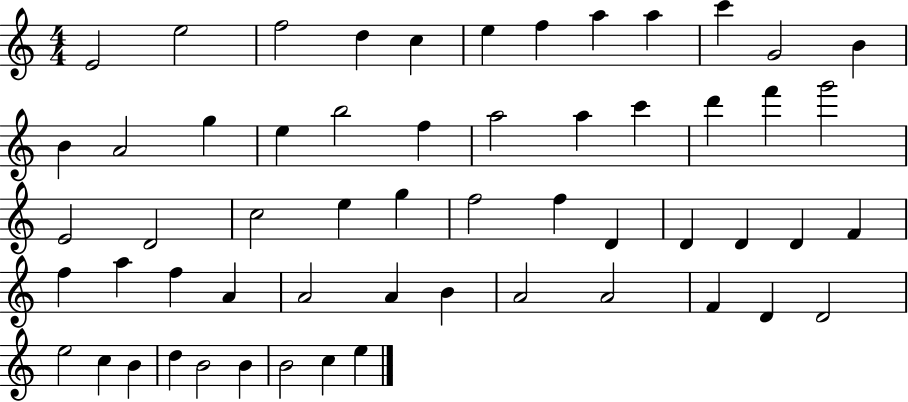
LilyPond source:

{
  \clef treble
  \numericTimeSignature
  \time 4/4
  \key c \major
  e'2 e''2 | f''2 d''4 c''4 | e''4 f''4 a''4 a''4 | c'''4 g'2 b'4 | \break b'4 a'2 g''4 | e''4 b''2 f''4 | a''2 a''4 c'''4 | d'''4 f'''4 g'''2 | \break e'2 d'2 | c''2 e''4 g''4 | f''2 f''4 d'4 | d'4 d'4 d'4 f'4 | \break f''4 a''4 f''4 a'4 | a'2 a'4 b'4 | a'2 a'2 | f'4 d'4 d'2 | \break e''2 c''4 b'4 | d''4 b'2 b'4 | b'2 c''4 e''4 | \bar "|."
}